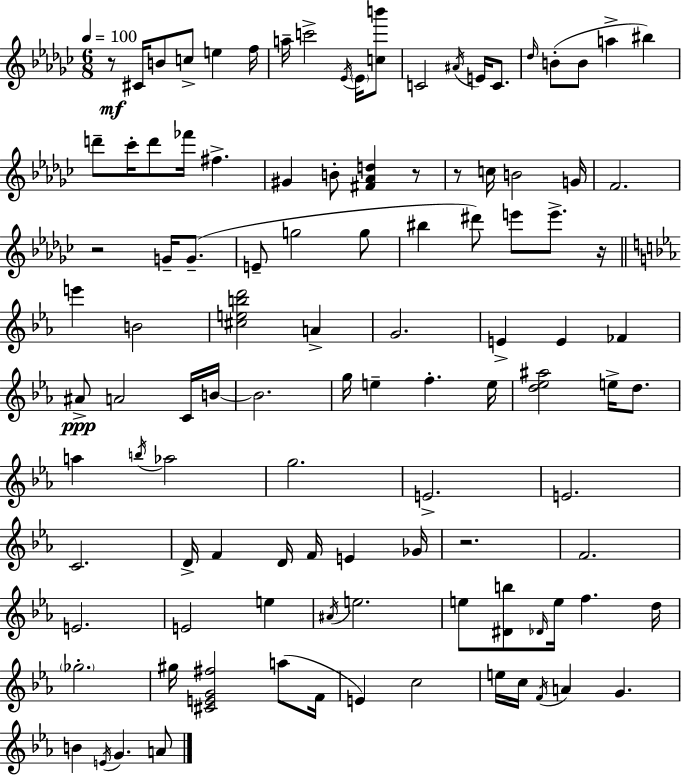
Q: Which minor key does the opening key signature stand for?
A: Eb minor